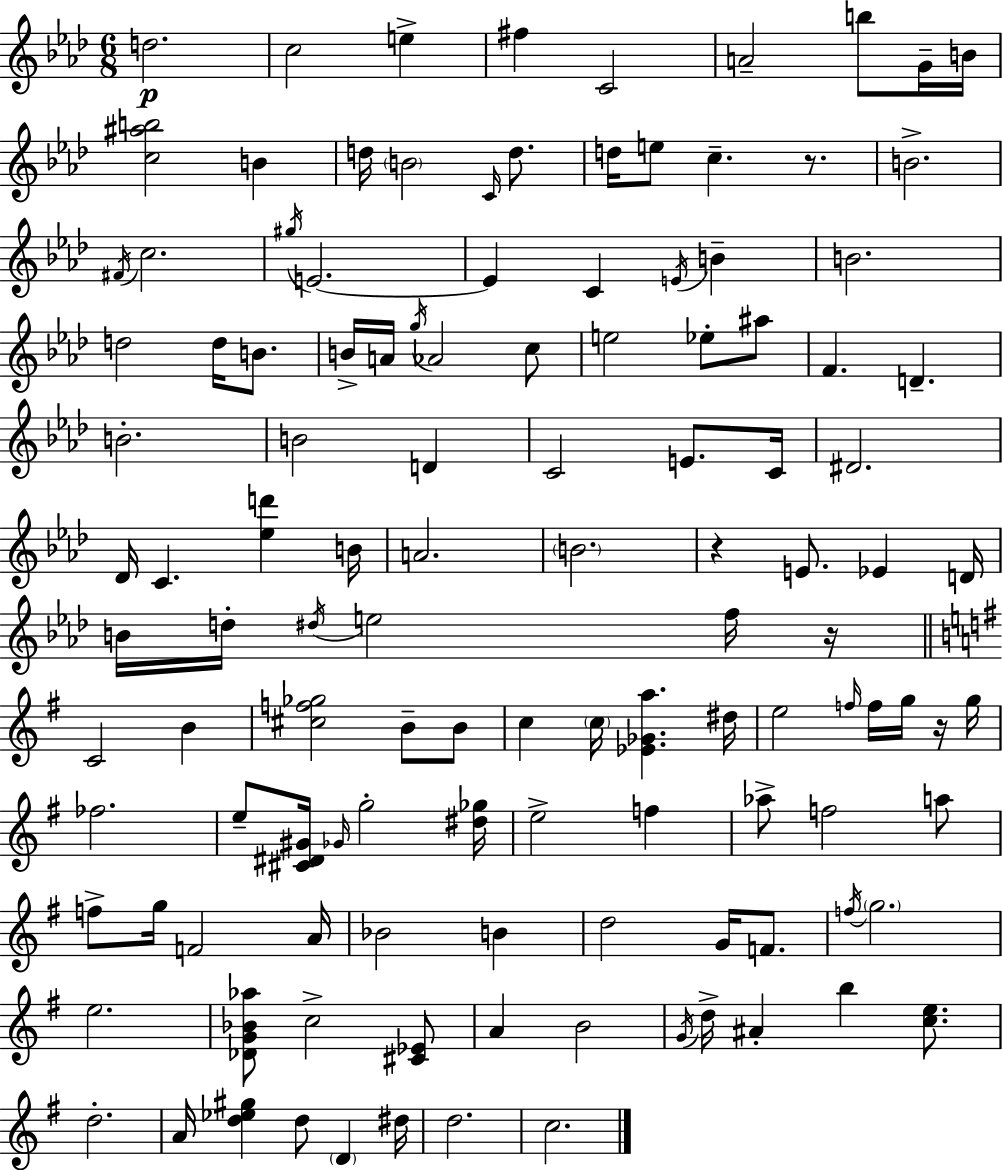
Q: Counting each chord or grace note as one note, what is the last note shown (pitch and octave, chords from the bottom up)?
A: C5